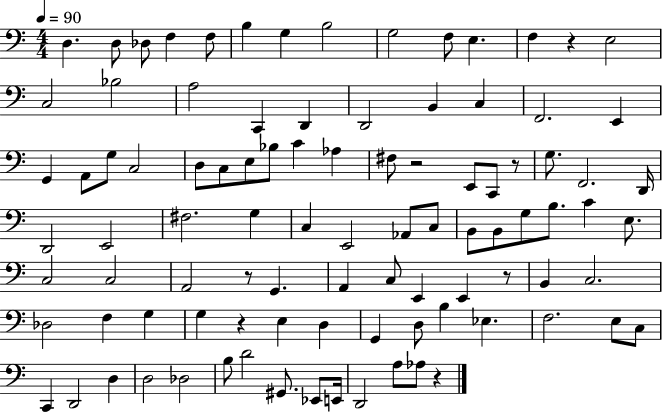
X:1
T:
M:4/4
L:1/8
Q:1/4=90
K:C clef=bass
D,3 D, _D, F,2 F, | B,2 G,2 B,4 | G,4 F, E,3 | F,2 z2 E,4 |
C,4 _B,4 | A,4 C,,2 D,,2 | D,,4 B,,2 C,2 | F,,6 E,,2 |
G,,2 A,, G, C,4 | D, C, E, _B, C2 _A,2 | ^F, z4 E,, C,, z | G,3/2 F,,6 D,,/2 |
D,,4 E,,4 | ^F,6 G,2 | C,2 E,,4 _A,, C, | B,, B,, G, B,3/2 C2 E,3/2 |
C,4 C,4 | A,,4 z G,,3 | A,,2 C, E,,2 E,,2 z | B,,2 C,6 |
_D,4 F,2 G,2 | G,2 z2 E,2 D,2 | G,,2 D, B,2 _E,3 | F,6 E, C, |
C,,2 D,,4 D,2 | D,4 _D,4 | B, D4 ^G,,3/2 _E,, =E,,/2 | D,,4 A, _A, z2 |]